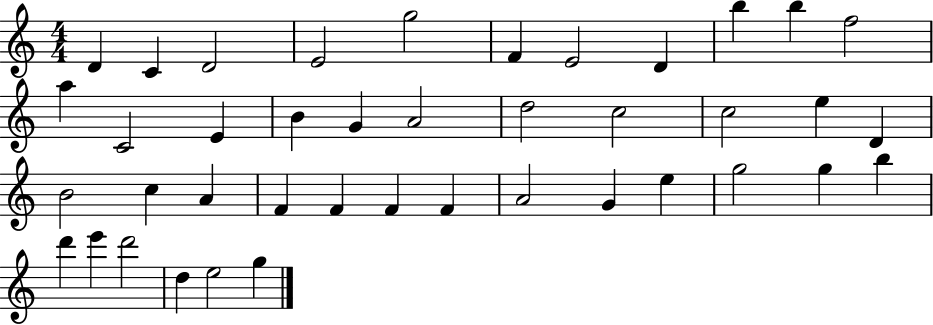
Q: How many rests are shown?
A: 0